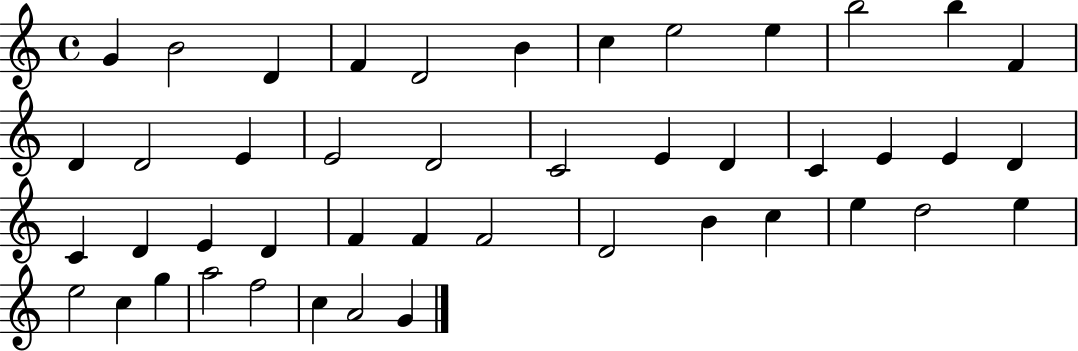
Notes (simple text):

G4/q B4/h D4/q F4/q D4/h B4/q C5/q E5/h E5/q B5/h B5/q F4/q D4/q D4/h E4/q E4/h D4/h C4/h E4/q D4/q C4/q E4/q E4/q D4/q C4/q D4/q E4/q D4/q F4/q F4/q F4/h D4/h B4/q C5/q E5/q D5/h E5/q E5/h C5/q G5/q A5/h F5/h C5/q A4/h G4/q